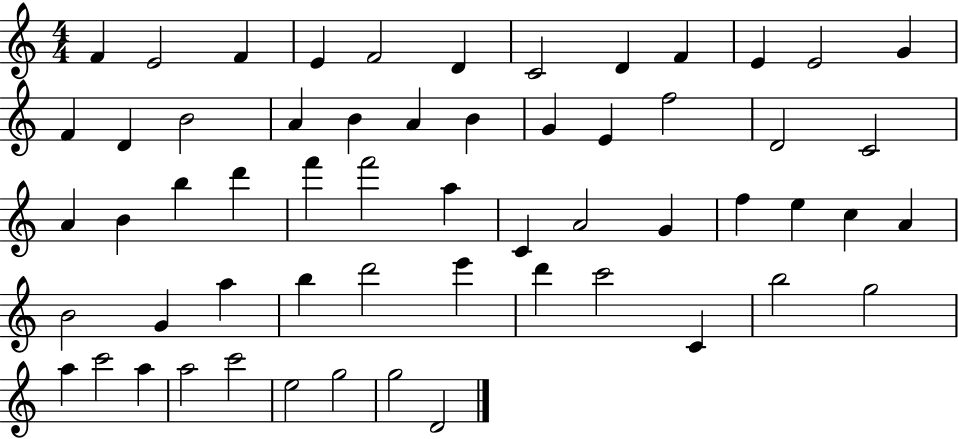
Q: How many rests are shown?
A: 0